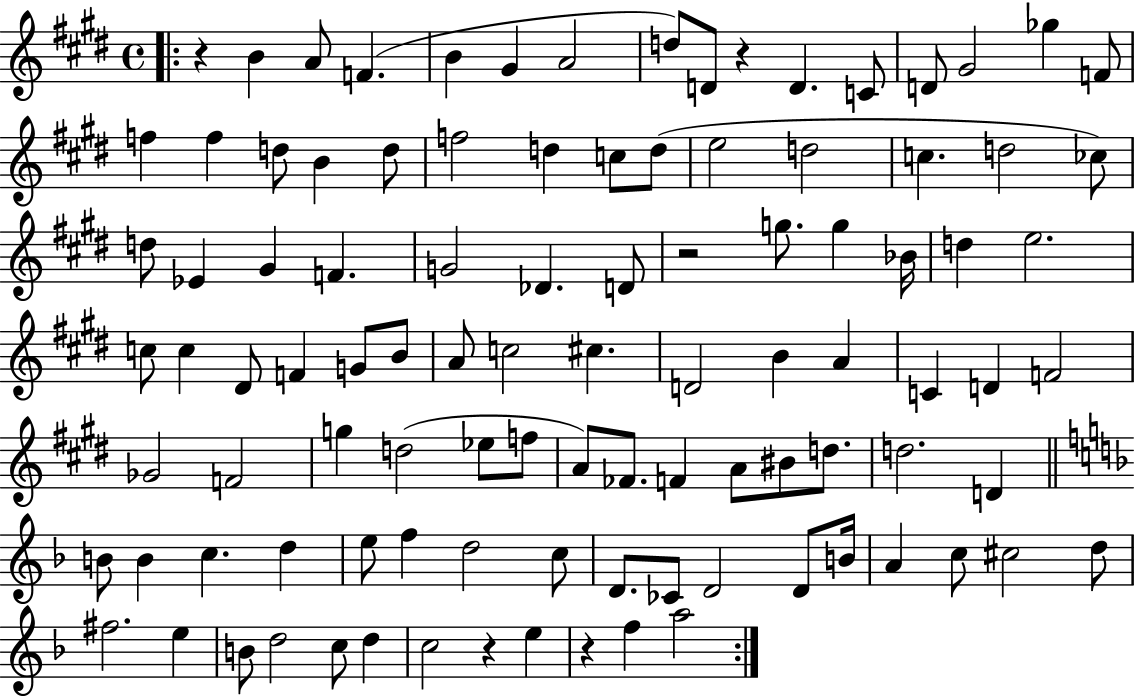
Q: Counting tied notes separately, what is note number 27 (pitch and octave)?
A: D5